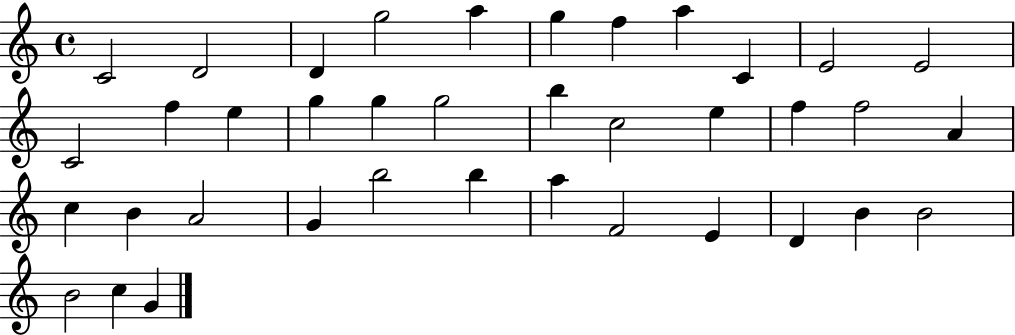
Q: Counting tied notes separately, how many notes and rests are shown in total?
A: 38